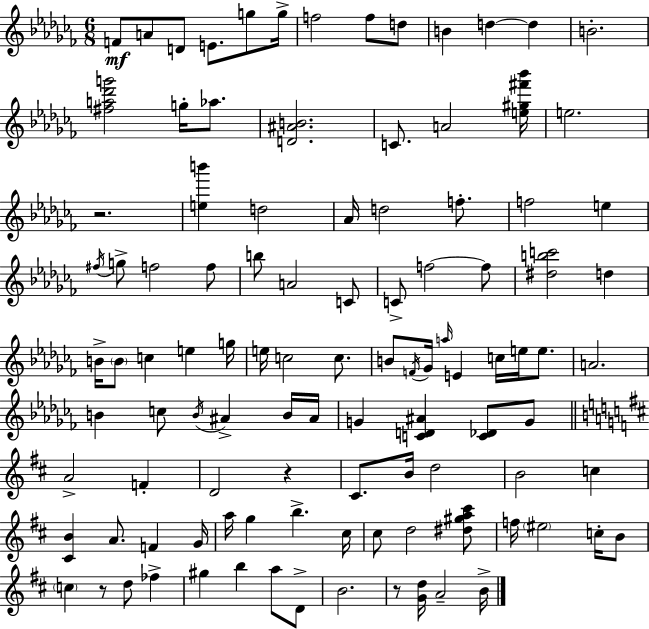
X:1
T:
M:6/8
L:1/8
K:Abm
!mf!=F =A =D =E3/2 =g !accent!=g/2 | =f4 =f =d | =B2 =d2- =d2 | .=B6 |
[^f=ad'=g']4 .=g/2 _a3/2 | [=D^A=B]6 | =C3/2 =A4 [=e^g^f'b']/2 | =e6 |
z6 | [=e=b']2 =d4 | A/2 =d4 .=f3/2 | =f4 =e2 |
{/^f/2} !accent!=g =f4 =f | =b =A4 =C | !accent!=C =f4- =f | [^d=b=c']4 =d2 |
!accent!=B/2 =B =c2 =e2 =g/2 | =e/2 =c4 =c3/2 | =B {/=F/2} G/2 {=a/2} =E2 =c/2 =e/2 =e3/2 | =A6 |
=B2 =c {/=B/2} !accent!^A2 =B/2 ^A/2 | =G2 [=C=D^A]2 [=C_D] =G ||
K:D
!accent!A4 .=F2 | D4 z2 | C3/2 B/2 d4 | B4 =c2 |
[CB]2 A3/2 =F2 G/2 | a/2 g2 !accent!b3 c/2 | c d4 [^d^gac'] | =f/2 ^e4 .=c/2 B |
=c2 z d !accent!_f2 | ^g2 b2 a !accent!D | B6 | z [Gd]/2 !tenuto!A4 !accent!B/2 |]